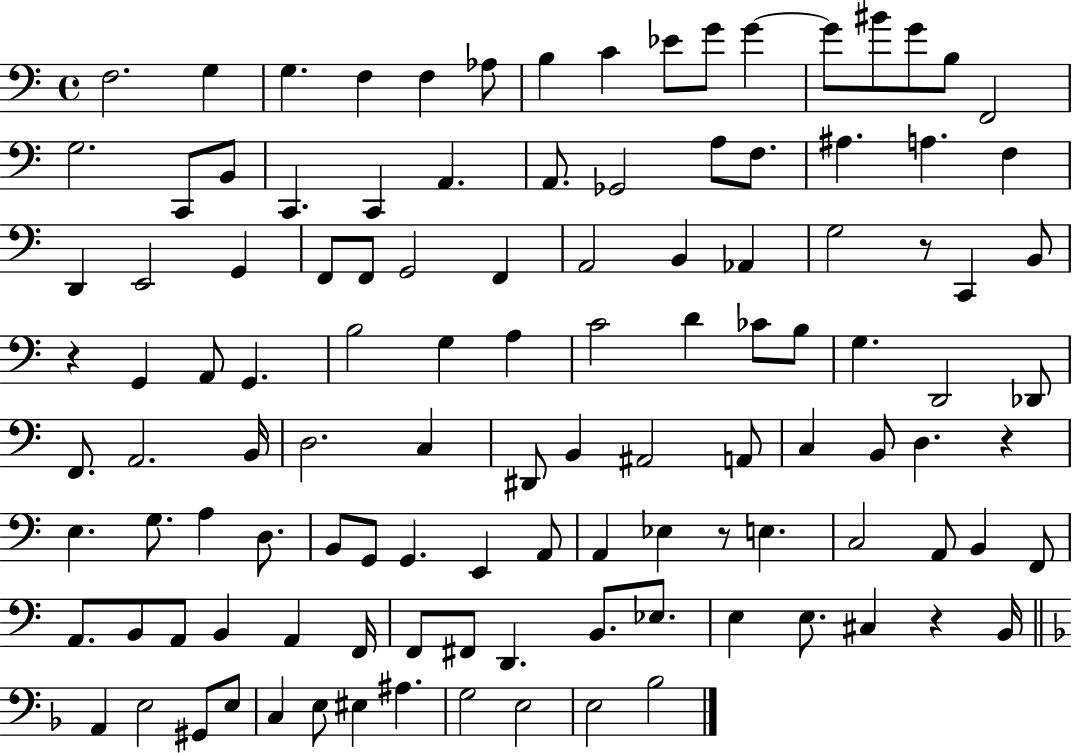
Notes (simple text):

F3/h. G3/q G3/q. F3/q F3/q Ab3/e B3/q C4/q Eb4/e G4/e G4/q G4/e B#4/e G4/e B3/e F2/h G3/h. C2/e B2/e C2/q. C2/q A2/q. A2/e. Gb2/h A3/e F3/e. A#3/q. A3/q. F3/q D2/q E2/h G2/q F2/e F2/e G2/h F2/q A2/h B2/q Ab2/q G3/h R/e C2/q B2/e R/q G2/q A2/e G2/q. B3/h G3/q A3/q C4/h D4/q Cb4/e B3/e G3/q. D2/h Db2/e F2/e. A2/h. B2/s D3/h. C3/q D#2/e B2/q A#2/h A2/e C3/q B2/e D3/q. R/q E3/q. G3/e. A3/q D3/e. B2/e G2/e G2/q. E2/q A2/e A2/q Eb3/q R/e E3/q. C3/h A2/e B2/q F2/e A2/e. B2/e A2/e B2/q A2/q F2/s F2/e F#2/e D2/q. B2/e. Eb3/e. E3/q E3/e. C#3/q R/q B2/s A2/q E3/h G#2/e E3/e C3/q E3/e E#3/q A#3/q. G3/h E3/h E3/h Bb3/h